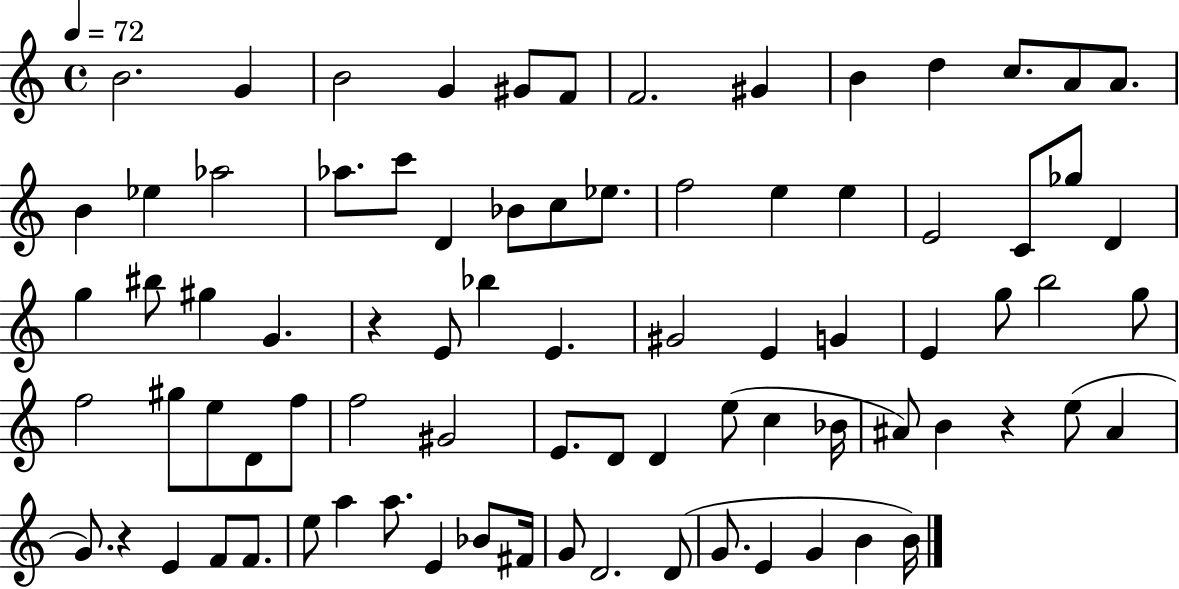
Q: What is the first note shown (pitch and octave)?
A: B4